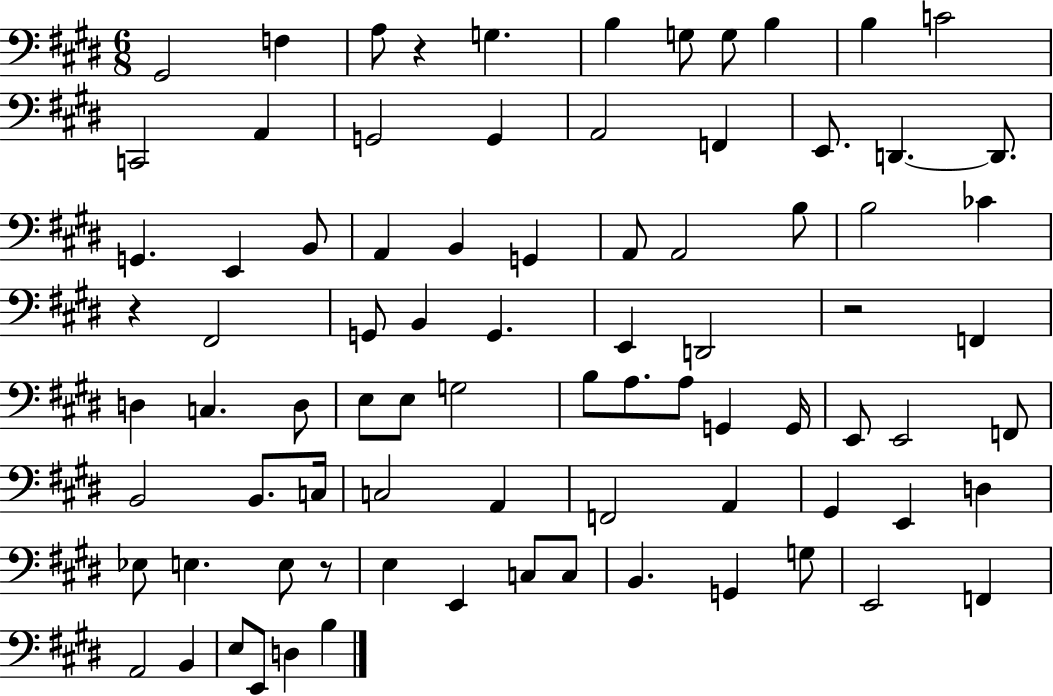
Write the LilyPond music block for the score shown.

{
  \clef bass
  \numericTimeSignature
  \time 6/8
  \key e \major
  gis,2 f4 | a8 r4 g4. | b4 g8 g8 b4 | b4 c'2 | \break c,2 a,4 | g,2 g,4 | a,2 f,4 | e,8. d,4.~ d,8. | \break g,4. e,4 b,8 | a,4 b,4 g,4 | a,8 a,2 b8 | b2 ces'4 | \break r4 fis,2 | g,8 b,4 g,4. | e,4 d,2 | r2 f,4 | \break d4 c4. d8 | e8 e8 g2 | b8 a8. a8 g,4 g,16 | e,8 e,2 f,8 | \break b,2 b,8. c16 | c2 a,4 | f,2 a,4 | gis,4 e,4 d4 | \break ees8 e4. e8 r8 | e4 e,4 c8 c8 | b,4. g,4 g8 | e,2 f,4 | \break a,2 b,4 | e8 e,8 d4 b4 | \bar "|."
}